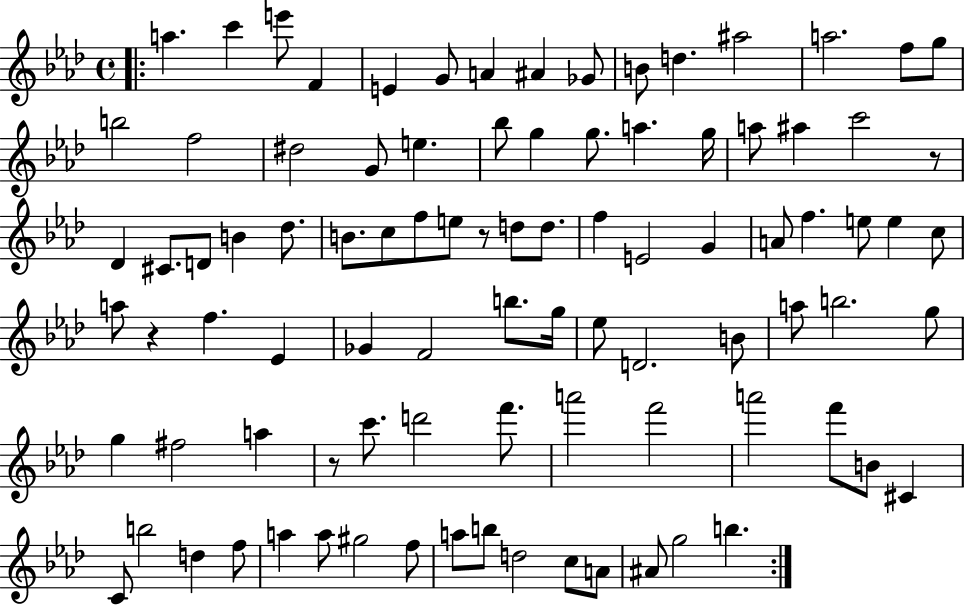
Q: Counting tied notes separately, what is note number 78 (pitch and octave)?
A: A5